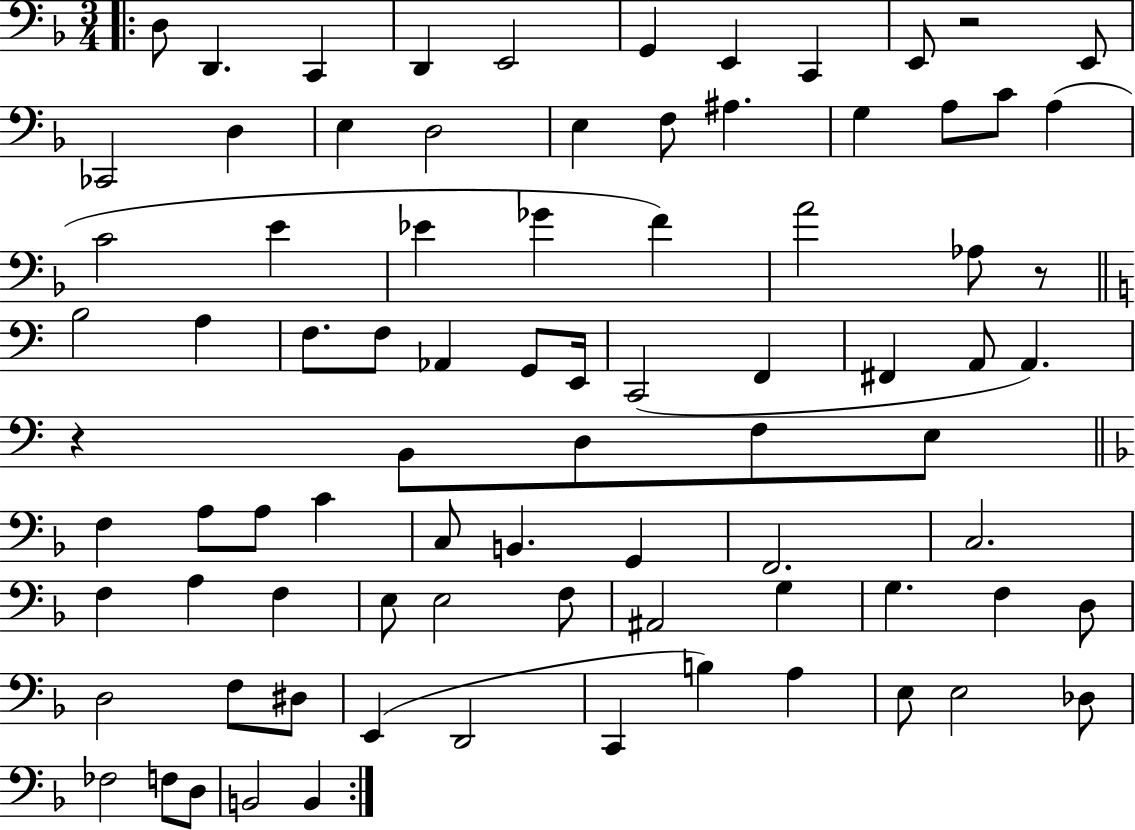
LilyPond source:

{
  \clef bass
  \numericTimeSignature
  \time 3/4
  \key f \major
  \repeat volta 2 { \bar ".|:" d8 d,4. c,4 | d,4 e,2 | g,4 e,4 c,4 | e,8 r2 e,8 | \break ces,2 d4 | e4 d2 | e4 f8 ais4. | g4 a8 c'8 a4( | \break c'2 e'4 | ees'4 ges'4 f'4) | a'2 aes8 r8 | \bar "||" \break \key c \major b2 a4 | f8. f8 aes,4 g,8 e,16 | c,2( f,4 | fis,4 a,8 a,4.) | \break r4 b,8 d8 f8 e8 | \bar "||" \break \key f \major f4 a8 a8 c'4 | c8 b,4. g,4 | f,2. | c2. | \break f4 a4 f4 | e8 e2 f8 | ais,2 g4 | g4. f4 d8 | \break d2 f8 dis8 | e,4( d,2 | c,4 b4) a4 | e8 e2 des8 | \break fes2 f8 d8 | b,2 b,4 | }
}